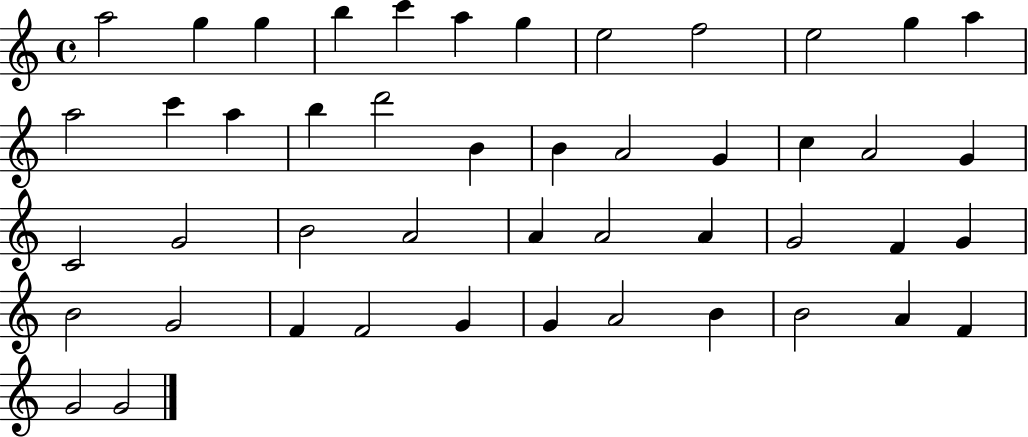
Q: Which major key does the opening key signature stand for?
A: C major